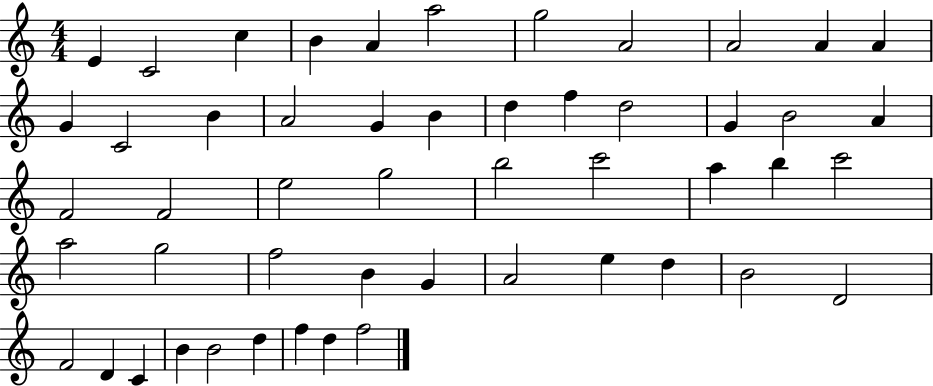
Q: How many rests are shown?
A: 0